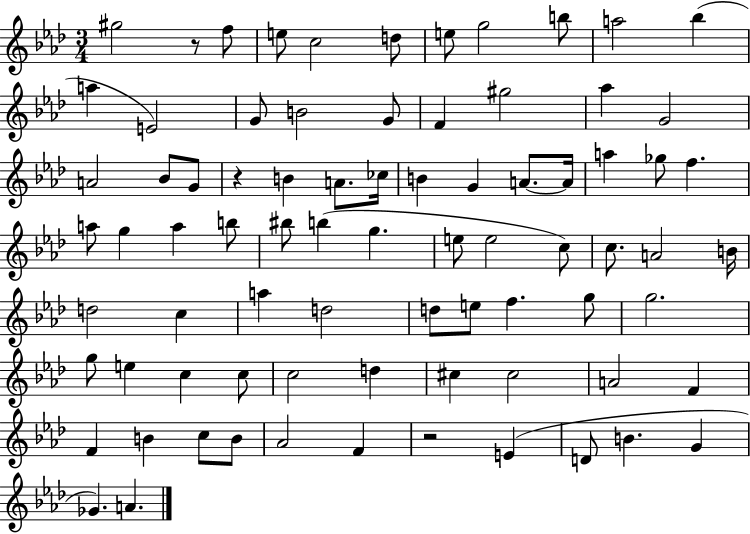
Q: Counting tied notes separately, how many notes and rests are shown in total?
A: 79